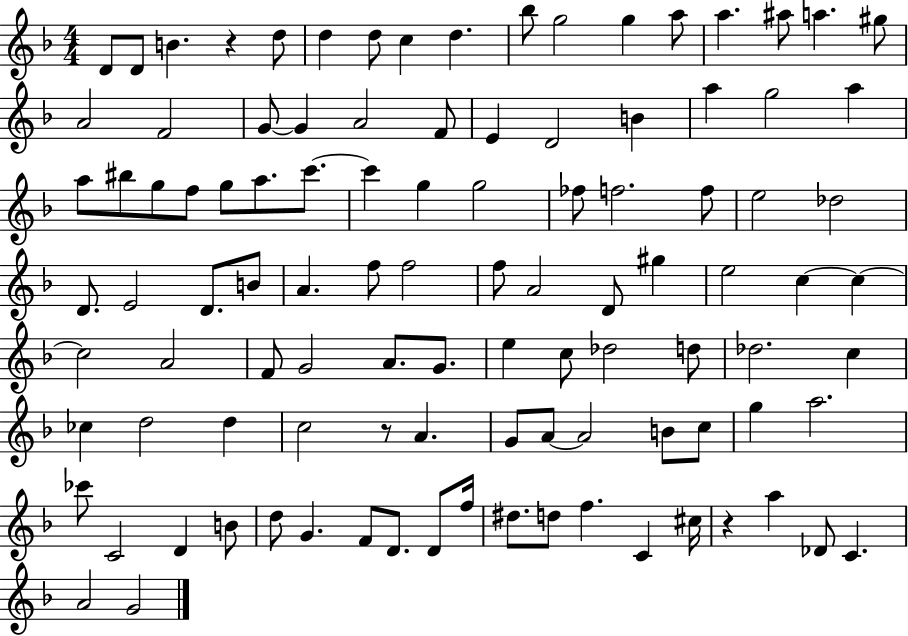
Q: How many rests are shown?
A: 3